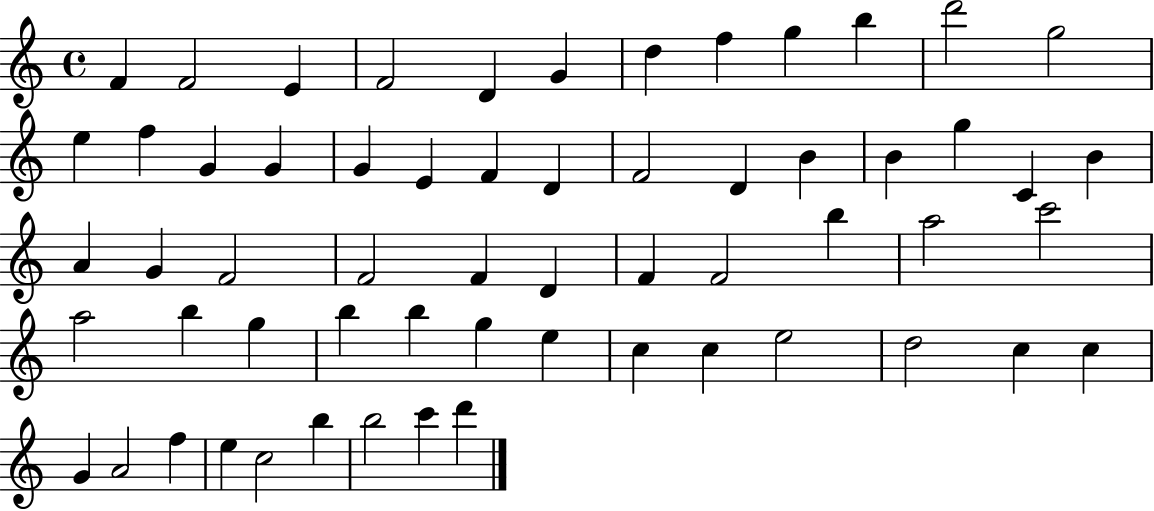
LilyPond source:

{
  \clef treble
  \time 4/4
  \defaultTimeSignature
  \key c \major
  f'4 f'2 e'4 | f'2 d'4 g'4 | d''4 f''4 g''4 b''4 | d'''2 g''2 | \break e''4 f''4 g'4 g'4 | g'4 e'4 f'4 d'4 | f'2 d'4 b'4 | b'4 g''4 c'4 b'4 | \break a'4 g'4 f'2 | f'2 f'4 d'4 | f'4 f'2 b''4 | a''2 c'''2 | \break a''2 b''4 g''4 | b''4 b''4 g''4 e''4 | c''4 c''4 e''2 | d''2 c''4 c''4 | \break g'4 a'2 f''4 | e''4 c''2 b''4 | b''2 c'''4 d'''4 | \bar "|."
}